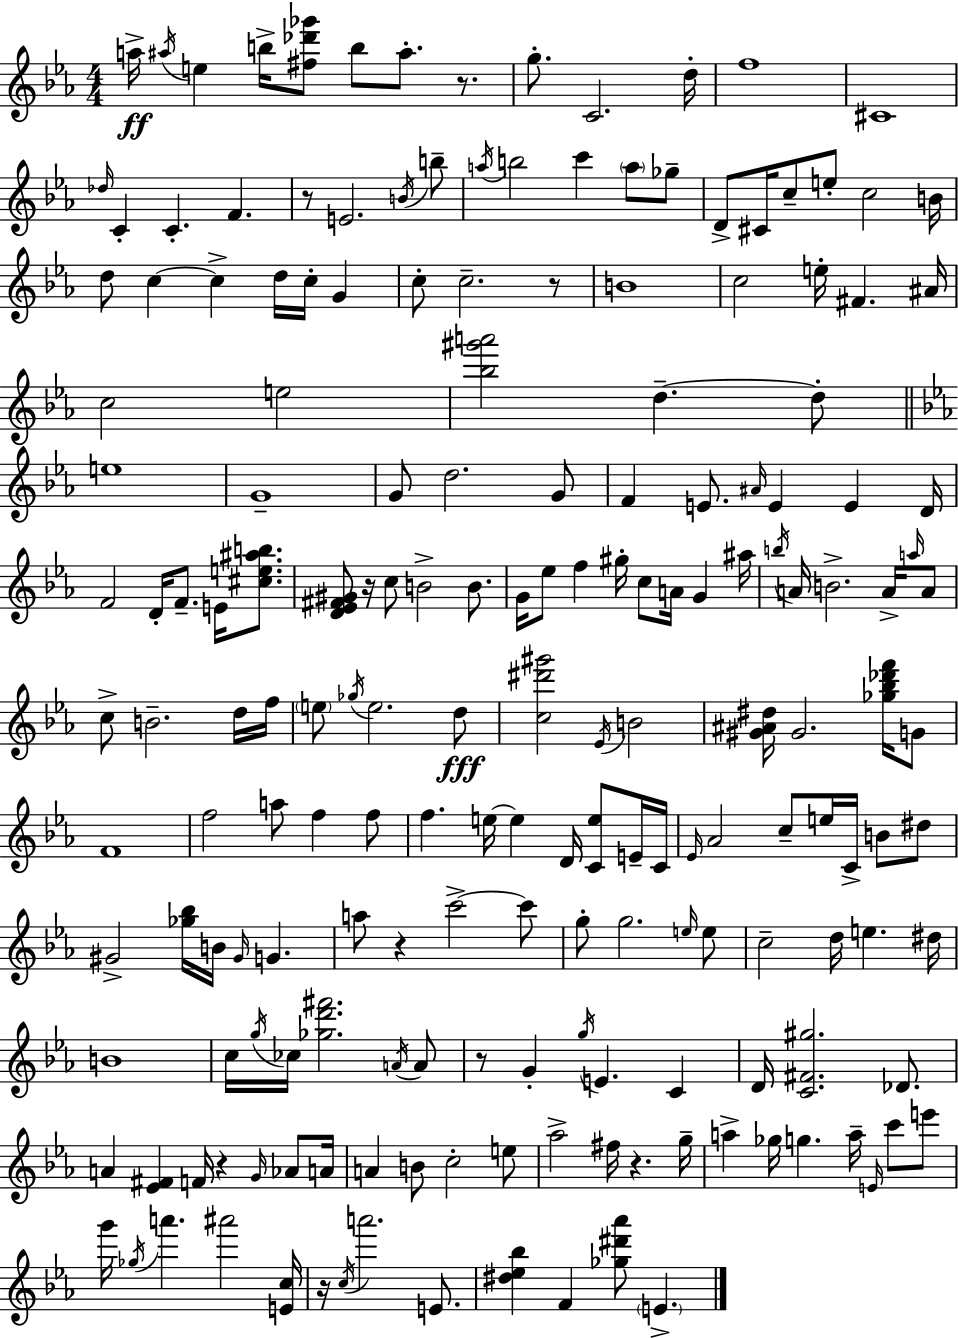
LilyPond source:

{
  \clef treble
  \numericTimeSignature
  \time 4/4
  \key c \minor
  a''16->\ff \acciaccatura { ais''16 } e''4 b''16-> <fis'' des''' ges'''>8 b''8 ais''8.-. r8. | g''8.-. c'2. d''16-. | f''1 | cis'1 | \break \grace { des''16 } c'4-. c'4.-. f'4. | r8 e'2. \acciaccatura { b'16 } b''8-- | \acciaccatura { a''16 } b''2 c'''4 \parenthesize a''8 ges''8-- | d'8-> cis'16 c''8-- e''8-. c''2 b'16 | \break d''8 c''4~ c''4-> d''16 c''16-. g'4 | c''8-. c''2.-- r8 | b'1 | c''2 e''16-. fis'4. ais'16 | \break c''2 e''2 | <bes'' gis''' a'''>2 d''4.--~ d''8-. | \bar "||" \break \key ees \major e''1 | g'1-- | g'8 d''2. g'8 | f'4 e'8. \grace { ais'16 } e'4 e'4 d'16 | \break f'2 d'16-. f'8.-- e'16 <cis'' e'' ais'' b''>8. | <d' ees' fis' gis'>8 r16 c''8 b'2-> b'8. | g'16 ees''8 f''4 gis''16-. c''8 a'16 g'4 ais''16 | \acciaccatura { b''16 } a'16 b'2.-> a'16-> \grace { a''16 } a'8 | \break c''8-> b'2.-- d''16 f''16 | \parenthesize e''8 \acciaccatura { ges''16 } e''2. d''8\fff | <c'' dis''' gis'''>2 \acciaccatura { ees'16 } b'2 | <gis' ais' dis''>16 gis'2. <ges'' bes'' des''' f'''>16 g'8 | \break f'1 | f''2 a''8 f''4 f''8 | f''4. e''16~ e''4 d'16 <c' e''>8 e'16-- c'16 | \grace { ees'16 } aes'2 c''8-- e''16 c'16-> b'8 dis''8 | \break gis'2-> <ges'' bes''>16 b'16 \grace { gis'16 } g'4. | a''8 r4 c'''2->~ c'''8 | g''8-. g''2. \grace { e''16 } e''8 | c''2-- d''16 e''4. dis''16 | \break b'1 | c''16 \acciaccatura { g''16 } ces''16 <ges'' d''' fis'''>2. \acciaccatura { a'16 } a'8 | r8 g'4-. \acciaccatura { g''16 } e'4. c'4 | d'16 <c' fis' gis''>2. des'8. | \break a'4 <ees' fis'>4 f'16 r4 \grace { g'16 } aes'8 a'16 | a'4 b'8 c''2-. e''8 | aes''2-> fis''16 r4. g''16-- | a''4-> ges''16 g''4. a''16-- \grace { e'16 } c'''8 e'''8 | \break g'''16 \acciaccatura { ges''16 } a'''4. ais'''2 <e' c''>16 | r16 \acciaccatura { c''16 } a'''2. e'8. | <dis'' ees'' bes''>4 f'4 <ges'' dis''' aes'''>8 \parenthesize e'4.-> | \bar "|."
}